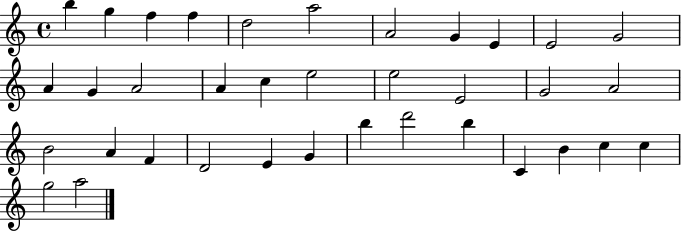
B5/q G5/q F5/q F5/q D5/h A5/h A4/h G4/q E4/q E4/h G4/h A4/q G4/q A4/h A4/q C5/q E5/h E5/h E4/h G4/h A4/h B4/h A4/q F4/q D4/h E4/q G4/q B5/q D6/h B5/q C4/q B4/q C5/q C5/q G5/h A5/h